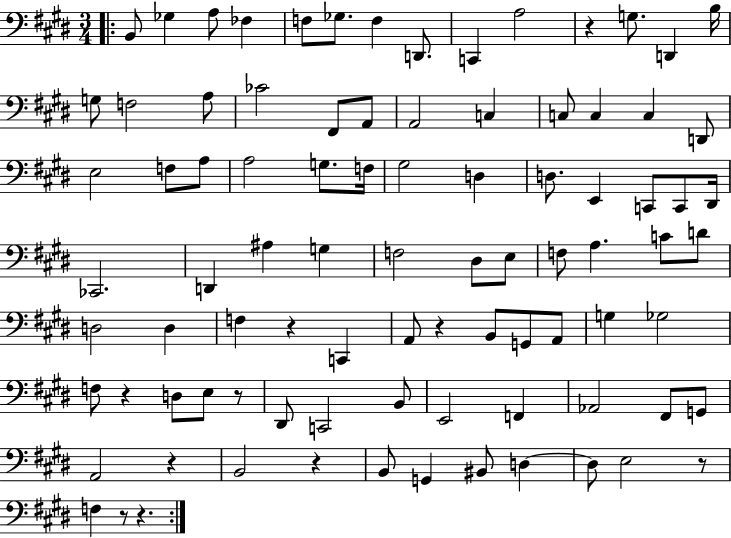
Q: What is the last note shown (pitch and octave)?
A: F3